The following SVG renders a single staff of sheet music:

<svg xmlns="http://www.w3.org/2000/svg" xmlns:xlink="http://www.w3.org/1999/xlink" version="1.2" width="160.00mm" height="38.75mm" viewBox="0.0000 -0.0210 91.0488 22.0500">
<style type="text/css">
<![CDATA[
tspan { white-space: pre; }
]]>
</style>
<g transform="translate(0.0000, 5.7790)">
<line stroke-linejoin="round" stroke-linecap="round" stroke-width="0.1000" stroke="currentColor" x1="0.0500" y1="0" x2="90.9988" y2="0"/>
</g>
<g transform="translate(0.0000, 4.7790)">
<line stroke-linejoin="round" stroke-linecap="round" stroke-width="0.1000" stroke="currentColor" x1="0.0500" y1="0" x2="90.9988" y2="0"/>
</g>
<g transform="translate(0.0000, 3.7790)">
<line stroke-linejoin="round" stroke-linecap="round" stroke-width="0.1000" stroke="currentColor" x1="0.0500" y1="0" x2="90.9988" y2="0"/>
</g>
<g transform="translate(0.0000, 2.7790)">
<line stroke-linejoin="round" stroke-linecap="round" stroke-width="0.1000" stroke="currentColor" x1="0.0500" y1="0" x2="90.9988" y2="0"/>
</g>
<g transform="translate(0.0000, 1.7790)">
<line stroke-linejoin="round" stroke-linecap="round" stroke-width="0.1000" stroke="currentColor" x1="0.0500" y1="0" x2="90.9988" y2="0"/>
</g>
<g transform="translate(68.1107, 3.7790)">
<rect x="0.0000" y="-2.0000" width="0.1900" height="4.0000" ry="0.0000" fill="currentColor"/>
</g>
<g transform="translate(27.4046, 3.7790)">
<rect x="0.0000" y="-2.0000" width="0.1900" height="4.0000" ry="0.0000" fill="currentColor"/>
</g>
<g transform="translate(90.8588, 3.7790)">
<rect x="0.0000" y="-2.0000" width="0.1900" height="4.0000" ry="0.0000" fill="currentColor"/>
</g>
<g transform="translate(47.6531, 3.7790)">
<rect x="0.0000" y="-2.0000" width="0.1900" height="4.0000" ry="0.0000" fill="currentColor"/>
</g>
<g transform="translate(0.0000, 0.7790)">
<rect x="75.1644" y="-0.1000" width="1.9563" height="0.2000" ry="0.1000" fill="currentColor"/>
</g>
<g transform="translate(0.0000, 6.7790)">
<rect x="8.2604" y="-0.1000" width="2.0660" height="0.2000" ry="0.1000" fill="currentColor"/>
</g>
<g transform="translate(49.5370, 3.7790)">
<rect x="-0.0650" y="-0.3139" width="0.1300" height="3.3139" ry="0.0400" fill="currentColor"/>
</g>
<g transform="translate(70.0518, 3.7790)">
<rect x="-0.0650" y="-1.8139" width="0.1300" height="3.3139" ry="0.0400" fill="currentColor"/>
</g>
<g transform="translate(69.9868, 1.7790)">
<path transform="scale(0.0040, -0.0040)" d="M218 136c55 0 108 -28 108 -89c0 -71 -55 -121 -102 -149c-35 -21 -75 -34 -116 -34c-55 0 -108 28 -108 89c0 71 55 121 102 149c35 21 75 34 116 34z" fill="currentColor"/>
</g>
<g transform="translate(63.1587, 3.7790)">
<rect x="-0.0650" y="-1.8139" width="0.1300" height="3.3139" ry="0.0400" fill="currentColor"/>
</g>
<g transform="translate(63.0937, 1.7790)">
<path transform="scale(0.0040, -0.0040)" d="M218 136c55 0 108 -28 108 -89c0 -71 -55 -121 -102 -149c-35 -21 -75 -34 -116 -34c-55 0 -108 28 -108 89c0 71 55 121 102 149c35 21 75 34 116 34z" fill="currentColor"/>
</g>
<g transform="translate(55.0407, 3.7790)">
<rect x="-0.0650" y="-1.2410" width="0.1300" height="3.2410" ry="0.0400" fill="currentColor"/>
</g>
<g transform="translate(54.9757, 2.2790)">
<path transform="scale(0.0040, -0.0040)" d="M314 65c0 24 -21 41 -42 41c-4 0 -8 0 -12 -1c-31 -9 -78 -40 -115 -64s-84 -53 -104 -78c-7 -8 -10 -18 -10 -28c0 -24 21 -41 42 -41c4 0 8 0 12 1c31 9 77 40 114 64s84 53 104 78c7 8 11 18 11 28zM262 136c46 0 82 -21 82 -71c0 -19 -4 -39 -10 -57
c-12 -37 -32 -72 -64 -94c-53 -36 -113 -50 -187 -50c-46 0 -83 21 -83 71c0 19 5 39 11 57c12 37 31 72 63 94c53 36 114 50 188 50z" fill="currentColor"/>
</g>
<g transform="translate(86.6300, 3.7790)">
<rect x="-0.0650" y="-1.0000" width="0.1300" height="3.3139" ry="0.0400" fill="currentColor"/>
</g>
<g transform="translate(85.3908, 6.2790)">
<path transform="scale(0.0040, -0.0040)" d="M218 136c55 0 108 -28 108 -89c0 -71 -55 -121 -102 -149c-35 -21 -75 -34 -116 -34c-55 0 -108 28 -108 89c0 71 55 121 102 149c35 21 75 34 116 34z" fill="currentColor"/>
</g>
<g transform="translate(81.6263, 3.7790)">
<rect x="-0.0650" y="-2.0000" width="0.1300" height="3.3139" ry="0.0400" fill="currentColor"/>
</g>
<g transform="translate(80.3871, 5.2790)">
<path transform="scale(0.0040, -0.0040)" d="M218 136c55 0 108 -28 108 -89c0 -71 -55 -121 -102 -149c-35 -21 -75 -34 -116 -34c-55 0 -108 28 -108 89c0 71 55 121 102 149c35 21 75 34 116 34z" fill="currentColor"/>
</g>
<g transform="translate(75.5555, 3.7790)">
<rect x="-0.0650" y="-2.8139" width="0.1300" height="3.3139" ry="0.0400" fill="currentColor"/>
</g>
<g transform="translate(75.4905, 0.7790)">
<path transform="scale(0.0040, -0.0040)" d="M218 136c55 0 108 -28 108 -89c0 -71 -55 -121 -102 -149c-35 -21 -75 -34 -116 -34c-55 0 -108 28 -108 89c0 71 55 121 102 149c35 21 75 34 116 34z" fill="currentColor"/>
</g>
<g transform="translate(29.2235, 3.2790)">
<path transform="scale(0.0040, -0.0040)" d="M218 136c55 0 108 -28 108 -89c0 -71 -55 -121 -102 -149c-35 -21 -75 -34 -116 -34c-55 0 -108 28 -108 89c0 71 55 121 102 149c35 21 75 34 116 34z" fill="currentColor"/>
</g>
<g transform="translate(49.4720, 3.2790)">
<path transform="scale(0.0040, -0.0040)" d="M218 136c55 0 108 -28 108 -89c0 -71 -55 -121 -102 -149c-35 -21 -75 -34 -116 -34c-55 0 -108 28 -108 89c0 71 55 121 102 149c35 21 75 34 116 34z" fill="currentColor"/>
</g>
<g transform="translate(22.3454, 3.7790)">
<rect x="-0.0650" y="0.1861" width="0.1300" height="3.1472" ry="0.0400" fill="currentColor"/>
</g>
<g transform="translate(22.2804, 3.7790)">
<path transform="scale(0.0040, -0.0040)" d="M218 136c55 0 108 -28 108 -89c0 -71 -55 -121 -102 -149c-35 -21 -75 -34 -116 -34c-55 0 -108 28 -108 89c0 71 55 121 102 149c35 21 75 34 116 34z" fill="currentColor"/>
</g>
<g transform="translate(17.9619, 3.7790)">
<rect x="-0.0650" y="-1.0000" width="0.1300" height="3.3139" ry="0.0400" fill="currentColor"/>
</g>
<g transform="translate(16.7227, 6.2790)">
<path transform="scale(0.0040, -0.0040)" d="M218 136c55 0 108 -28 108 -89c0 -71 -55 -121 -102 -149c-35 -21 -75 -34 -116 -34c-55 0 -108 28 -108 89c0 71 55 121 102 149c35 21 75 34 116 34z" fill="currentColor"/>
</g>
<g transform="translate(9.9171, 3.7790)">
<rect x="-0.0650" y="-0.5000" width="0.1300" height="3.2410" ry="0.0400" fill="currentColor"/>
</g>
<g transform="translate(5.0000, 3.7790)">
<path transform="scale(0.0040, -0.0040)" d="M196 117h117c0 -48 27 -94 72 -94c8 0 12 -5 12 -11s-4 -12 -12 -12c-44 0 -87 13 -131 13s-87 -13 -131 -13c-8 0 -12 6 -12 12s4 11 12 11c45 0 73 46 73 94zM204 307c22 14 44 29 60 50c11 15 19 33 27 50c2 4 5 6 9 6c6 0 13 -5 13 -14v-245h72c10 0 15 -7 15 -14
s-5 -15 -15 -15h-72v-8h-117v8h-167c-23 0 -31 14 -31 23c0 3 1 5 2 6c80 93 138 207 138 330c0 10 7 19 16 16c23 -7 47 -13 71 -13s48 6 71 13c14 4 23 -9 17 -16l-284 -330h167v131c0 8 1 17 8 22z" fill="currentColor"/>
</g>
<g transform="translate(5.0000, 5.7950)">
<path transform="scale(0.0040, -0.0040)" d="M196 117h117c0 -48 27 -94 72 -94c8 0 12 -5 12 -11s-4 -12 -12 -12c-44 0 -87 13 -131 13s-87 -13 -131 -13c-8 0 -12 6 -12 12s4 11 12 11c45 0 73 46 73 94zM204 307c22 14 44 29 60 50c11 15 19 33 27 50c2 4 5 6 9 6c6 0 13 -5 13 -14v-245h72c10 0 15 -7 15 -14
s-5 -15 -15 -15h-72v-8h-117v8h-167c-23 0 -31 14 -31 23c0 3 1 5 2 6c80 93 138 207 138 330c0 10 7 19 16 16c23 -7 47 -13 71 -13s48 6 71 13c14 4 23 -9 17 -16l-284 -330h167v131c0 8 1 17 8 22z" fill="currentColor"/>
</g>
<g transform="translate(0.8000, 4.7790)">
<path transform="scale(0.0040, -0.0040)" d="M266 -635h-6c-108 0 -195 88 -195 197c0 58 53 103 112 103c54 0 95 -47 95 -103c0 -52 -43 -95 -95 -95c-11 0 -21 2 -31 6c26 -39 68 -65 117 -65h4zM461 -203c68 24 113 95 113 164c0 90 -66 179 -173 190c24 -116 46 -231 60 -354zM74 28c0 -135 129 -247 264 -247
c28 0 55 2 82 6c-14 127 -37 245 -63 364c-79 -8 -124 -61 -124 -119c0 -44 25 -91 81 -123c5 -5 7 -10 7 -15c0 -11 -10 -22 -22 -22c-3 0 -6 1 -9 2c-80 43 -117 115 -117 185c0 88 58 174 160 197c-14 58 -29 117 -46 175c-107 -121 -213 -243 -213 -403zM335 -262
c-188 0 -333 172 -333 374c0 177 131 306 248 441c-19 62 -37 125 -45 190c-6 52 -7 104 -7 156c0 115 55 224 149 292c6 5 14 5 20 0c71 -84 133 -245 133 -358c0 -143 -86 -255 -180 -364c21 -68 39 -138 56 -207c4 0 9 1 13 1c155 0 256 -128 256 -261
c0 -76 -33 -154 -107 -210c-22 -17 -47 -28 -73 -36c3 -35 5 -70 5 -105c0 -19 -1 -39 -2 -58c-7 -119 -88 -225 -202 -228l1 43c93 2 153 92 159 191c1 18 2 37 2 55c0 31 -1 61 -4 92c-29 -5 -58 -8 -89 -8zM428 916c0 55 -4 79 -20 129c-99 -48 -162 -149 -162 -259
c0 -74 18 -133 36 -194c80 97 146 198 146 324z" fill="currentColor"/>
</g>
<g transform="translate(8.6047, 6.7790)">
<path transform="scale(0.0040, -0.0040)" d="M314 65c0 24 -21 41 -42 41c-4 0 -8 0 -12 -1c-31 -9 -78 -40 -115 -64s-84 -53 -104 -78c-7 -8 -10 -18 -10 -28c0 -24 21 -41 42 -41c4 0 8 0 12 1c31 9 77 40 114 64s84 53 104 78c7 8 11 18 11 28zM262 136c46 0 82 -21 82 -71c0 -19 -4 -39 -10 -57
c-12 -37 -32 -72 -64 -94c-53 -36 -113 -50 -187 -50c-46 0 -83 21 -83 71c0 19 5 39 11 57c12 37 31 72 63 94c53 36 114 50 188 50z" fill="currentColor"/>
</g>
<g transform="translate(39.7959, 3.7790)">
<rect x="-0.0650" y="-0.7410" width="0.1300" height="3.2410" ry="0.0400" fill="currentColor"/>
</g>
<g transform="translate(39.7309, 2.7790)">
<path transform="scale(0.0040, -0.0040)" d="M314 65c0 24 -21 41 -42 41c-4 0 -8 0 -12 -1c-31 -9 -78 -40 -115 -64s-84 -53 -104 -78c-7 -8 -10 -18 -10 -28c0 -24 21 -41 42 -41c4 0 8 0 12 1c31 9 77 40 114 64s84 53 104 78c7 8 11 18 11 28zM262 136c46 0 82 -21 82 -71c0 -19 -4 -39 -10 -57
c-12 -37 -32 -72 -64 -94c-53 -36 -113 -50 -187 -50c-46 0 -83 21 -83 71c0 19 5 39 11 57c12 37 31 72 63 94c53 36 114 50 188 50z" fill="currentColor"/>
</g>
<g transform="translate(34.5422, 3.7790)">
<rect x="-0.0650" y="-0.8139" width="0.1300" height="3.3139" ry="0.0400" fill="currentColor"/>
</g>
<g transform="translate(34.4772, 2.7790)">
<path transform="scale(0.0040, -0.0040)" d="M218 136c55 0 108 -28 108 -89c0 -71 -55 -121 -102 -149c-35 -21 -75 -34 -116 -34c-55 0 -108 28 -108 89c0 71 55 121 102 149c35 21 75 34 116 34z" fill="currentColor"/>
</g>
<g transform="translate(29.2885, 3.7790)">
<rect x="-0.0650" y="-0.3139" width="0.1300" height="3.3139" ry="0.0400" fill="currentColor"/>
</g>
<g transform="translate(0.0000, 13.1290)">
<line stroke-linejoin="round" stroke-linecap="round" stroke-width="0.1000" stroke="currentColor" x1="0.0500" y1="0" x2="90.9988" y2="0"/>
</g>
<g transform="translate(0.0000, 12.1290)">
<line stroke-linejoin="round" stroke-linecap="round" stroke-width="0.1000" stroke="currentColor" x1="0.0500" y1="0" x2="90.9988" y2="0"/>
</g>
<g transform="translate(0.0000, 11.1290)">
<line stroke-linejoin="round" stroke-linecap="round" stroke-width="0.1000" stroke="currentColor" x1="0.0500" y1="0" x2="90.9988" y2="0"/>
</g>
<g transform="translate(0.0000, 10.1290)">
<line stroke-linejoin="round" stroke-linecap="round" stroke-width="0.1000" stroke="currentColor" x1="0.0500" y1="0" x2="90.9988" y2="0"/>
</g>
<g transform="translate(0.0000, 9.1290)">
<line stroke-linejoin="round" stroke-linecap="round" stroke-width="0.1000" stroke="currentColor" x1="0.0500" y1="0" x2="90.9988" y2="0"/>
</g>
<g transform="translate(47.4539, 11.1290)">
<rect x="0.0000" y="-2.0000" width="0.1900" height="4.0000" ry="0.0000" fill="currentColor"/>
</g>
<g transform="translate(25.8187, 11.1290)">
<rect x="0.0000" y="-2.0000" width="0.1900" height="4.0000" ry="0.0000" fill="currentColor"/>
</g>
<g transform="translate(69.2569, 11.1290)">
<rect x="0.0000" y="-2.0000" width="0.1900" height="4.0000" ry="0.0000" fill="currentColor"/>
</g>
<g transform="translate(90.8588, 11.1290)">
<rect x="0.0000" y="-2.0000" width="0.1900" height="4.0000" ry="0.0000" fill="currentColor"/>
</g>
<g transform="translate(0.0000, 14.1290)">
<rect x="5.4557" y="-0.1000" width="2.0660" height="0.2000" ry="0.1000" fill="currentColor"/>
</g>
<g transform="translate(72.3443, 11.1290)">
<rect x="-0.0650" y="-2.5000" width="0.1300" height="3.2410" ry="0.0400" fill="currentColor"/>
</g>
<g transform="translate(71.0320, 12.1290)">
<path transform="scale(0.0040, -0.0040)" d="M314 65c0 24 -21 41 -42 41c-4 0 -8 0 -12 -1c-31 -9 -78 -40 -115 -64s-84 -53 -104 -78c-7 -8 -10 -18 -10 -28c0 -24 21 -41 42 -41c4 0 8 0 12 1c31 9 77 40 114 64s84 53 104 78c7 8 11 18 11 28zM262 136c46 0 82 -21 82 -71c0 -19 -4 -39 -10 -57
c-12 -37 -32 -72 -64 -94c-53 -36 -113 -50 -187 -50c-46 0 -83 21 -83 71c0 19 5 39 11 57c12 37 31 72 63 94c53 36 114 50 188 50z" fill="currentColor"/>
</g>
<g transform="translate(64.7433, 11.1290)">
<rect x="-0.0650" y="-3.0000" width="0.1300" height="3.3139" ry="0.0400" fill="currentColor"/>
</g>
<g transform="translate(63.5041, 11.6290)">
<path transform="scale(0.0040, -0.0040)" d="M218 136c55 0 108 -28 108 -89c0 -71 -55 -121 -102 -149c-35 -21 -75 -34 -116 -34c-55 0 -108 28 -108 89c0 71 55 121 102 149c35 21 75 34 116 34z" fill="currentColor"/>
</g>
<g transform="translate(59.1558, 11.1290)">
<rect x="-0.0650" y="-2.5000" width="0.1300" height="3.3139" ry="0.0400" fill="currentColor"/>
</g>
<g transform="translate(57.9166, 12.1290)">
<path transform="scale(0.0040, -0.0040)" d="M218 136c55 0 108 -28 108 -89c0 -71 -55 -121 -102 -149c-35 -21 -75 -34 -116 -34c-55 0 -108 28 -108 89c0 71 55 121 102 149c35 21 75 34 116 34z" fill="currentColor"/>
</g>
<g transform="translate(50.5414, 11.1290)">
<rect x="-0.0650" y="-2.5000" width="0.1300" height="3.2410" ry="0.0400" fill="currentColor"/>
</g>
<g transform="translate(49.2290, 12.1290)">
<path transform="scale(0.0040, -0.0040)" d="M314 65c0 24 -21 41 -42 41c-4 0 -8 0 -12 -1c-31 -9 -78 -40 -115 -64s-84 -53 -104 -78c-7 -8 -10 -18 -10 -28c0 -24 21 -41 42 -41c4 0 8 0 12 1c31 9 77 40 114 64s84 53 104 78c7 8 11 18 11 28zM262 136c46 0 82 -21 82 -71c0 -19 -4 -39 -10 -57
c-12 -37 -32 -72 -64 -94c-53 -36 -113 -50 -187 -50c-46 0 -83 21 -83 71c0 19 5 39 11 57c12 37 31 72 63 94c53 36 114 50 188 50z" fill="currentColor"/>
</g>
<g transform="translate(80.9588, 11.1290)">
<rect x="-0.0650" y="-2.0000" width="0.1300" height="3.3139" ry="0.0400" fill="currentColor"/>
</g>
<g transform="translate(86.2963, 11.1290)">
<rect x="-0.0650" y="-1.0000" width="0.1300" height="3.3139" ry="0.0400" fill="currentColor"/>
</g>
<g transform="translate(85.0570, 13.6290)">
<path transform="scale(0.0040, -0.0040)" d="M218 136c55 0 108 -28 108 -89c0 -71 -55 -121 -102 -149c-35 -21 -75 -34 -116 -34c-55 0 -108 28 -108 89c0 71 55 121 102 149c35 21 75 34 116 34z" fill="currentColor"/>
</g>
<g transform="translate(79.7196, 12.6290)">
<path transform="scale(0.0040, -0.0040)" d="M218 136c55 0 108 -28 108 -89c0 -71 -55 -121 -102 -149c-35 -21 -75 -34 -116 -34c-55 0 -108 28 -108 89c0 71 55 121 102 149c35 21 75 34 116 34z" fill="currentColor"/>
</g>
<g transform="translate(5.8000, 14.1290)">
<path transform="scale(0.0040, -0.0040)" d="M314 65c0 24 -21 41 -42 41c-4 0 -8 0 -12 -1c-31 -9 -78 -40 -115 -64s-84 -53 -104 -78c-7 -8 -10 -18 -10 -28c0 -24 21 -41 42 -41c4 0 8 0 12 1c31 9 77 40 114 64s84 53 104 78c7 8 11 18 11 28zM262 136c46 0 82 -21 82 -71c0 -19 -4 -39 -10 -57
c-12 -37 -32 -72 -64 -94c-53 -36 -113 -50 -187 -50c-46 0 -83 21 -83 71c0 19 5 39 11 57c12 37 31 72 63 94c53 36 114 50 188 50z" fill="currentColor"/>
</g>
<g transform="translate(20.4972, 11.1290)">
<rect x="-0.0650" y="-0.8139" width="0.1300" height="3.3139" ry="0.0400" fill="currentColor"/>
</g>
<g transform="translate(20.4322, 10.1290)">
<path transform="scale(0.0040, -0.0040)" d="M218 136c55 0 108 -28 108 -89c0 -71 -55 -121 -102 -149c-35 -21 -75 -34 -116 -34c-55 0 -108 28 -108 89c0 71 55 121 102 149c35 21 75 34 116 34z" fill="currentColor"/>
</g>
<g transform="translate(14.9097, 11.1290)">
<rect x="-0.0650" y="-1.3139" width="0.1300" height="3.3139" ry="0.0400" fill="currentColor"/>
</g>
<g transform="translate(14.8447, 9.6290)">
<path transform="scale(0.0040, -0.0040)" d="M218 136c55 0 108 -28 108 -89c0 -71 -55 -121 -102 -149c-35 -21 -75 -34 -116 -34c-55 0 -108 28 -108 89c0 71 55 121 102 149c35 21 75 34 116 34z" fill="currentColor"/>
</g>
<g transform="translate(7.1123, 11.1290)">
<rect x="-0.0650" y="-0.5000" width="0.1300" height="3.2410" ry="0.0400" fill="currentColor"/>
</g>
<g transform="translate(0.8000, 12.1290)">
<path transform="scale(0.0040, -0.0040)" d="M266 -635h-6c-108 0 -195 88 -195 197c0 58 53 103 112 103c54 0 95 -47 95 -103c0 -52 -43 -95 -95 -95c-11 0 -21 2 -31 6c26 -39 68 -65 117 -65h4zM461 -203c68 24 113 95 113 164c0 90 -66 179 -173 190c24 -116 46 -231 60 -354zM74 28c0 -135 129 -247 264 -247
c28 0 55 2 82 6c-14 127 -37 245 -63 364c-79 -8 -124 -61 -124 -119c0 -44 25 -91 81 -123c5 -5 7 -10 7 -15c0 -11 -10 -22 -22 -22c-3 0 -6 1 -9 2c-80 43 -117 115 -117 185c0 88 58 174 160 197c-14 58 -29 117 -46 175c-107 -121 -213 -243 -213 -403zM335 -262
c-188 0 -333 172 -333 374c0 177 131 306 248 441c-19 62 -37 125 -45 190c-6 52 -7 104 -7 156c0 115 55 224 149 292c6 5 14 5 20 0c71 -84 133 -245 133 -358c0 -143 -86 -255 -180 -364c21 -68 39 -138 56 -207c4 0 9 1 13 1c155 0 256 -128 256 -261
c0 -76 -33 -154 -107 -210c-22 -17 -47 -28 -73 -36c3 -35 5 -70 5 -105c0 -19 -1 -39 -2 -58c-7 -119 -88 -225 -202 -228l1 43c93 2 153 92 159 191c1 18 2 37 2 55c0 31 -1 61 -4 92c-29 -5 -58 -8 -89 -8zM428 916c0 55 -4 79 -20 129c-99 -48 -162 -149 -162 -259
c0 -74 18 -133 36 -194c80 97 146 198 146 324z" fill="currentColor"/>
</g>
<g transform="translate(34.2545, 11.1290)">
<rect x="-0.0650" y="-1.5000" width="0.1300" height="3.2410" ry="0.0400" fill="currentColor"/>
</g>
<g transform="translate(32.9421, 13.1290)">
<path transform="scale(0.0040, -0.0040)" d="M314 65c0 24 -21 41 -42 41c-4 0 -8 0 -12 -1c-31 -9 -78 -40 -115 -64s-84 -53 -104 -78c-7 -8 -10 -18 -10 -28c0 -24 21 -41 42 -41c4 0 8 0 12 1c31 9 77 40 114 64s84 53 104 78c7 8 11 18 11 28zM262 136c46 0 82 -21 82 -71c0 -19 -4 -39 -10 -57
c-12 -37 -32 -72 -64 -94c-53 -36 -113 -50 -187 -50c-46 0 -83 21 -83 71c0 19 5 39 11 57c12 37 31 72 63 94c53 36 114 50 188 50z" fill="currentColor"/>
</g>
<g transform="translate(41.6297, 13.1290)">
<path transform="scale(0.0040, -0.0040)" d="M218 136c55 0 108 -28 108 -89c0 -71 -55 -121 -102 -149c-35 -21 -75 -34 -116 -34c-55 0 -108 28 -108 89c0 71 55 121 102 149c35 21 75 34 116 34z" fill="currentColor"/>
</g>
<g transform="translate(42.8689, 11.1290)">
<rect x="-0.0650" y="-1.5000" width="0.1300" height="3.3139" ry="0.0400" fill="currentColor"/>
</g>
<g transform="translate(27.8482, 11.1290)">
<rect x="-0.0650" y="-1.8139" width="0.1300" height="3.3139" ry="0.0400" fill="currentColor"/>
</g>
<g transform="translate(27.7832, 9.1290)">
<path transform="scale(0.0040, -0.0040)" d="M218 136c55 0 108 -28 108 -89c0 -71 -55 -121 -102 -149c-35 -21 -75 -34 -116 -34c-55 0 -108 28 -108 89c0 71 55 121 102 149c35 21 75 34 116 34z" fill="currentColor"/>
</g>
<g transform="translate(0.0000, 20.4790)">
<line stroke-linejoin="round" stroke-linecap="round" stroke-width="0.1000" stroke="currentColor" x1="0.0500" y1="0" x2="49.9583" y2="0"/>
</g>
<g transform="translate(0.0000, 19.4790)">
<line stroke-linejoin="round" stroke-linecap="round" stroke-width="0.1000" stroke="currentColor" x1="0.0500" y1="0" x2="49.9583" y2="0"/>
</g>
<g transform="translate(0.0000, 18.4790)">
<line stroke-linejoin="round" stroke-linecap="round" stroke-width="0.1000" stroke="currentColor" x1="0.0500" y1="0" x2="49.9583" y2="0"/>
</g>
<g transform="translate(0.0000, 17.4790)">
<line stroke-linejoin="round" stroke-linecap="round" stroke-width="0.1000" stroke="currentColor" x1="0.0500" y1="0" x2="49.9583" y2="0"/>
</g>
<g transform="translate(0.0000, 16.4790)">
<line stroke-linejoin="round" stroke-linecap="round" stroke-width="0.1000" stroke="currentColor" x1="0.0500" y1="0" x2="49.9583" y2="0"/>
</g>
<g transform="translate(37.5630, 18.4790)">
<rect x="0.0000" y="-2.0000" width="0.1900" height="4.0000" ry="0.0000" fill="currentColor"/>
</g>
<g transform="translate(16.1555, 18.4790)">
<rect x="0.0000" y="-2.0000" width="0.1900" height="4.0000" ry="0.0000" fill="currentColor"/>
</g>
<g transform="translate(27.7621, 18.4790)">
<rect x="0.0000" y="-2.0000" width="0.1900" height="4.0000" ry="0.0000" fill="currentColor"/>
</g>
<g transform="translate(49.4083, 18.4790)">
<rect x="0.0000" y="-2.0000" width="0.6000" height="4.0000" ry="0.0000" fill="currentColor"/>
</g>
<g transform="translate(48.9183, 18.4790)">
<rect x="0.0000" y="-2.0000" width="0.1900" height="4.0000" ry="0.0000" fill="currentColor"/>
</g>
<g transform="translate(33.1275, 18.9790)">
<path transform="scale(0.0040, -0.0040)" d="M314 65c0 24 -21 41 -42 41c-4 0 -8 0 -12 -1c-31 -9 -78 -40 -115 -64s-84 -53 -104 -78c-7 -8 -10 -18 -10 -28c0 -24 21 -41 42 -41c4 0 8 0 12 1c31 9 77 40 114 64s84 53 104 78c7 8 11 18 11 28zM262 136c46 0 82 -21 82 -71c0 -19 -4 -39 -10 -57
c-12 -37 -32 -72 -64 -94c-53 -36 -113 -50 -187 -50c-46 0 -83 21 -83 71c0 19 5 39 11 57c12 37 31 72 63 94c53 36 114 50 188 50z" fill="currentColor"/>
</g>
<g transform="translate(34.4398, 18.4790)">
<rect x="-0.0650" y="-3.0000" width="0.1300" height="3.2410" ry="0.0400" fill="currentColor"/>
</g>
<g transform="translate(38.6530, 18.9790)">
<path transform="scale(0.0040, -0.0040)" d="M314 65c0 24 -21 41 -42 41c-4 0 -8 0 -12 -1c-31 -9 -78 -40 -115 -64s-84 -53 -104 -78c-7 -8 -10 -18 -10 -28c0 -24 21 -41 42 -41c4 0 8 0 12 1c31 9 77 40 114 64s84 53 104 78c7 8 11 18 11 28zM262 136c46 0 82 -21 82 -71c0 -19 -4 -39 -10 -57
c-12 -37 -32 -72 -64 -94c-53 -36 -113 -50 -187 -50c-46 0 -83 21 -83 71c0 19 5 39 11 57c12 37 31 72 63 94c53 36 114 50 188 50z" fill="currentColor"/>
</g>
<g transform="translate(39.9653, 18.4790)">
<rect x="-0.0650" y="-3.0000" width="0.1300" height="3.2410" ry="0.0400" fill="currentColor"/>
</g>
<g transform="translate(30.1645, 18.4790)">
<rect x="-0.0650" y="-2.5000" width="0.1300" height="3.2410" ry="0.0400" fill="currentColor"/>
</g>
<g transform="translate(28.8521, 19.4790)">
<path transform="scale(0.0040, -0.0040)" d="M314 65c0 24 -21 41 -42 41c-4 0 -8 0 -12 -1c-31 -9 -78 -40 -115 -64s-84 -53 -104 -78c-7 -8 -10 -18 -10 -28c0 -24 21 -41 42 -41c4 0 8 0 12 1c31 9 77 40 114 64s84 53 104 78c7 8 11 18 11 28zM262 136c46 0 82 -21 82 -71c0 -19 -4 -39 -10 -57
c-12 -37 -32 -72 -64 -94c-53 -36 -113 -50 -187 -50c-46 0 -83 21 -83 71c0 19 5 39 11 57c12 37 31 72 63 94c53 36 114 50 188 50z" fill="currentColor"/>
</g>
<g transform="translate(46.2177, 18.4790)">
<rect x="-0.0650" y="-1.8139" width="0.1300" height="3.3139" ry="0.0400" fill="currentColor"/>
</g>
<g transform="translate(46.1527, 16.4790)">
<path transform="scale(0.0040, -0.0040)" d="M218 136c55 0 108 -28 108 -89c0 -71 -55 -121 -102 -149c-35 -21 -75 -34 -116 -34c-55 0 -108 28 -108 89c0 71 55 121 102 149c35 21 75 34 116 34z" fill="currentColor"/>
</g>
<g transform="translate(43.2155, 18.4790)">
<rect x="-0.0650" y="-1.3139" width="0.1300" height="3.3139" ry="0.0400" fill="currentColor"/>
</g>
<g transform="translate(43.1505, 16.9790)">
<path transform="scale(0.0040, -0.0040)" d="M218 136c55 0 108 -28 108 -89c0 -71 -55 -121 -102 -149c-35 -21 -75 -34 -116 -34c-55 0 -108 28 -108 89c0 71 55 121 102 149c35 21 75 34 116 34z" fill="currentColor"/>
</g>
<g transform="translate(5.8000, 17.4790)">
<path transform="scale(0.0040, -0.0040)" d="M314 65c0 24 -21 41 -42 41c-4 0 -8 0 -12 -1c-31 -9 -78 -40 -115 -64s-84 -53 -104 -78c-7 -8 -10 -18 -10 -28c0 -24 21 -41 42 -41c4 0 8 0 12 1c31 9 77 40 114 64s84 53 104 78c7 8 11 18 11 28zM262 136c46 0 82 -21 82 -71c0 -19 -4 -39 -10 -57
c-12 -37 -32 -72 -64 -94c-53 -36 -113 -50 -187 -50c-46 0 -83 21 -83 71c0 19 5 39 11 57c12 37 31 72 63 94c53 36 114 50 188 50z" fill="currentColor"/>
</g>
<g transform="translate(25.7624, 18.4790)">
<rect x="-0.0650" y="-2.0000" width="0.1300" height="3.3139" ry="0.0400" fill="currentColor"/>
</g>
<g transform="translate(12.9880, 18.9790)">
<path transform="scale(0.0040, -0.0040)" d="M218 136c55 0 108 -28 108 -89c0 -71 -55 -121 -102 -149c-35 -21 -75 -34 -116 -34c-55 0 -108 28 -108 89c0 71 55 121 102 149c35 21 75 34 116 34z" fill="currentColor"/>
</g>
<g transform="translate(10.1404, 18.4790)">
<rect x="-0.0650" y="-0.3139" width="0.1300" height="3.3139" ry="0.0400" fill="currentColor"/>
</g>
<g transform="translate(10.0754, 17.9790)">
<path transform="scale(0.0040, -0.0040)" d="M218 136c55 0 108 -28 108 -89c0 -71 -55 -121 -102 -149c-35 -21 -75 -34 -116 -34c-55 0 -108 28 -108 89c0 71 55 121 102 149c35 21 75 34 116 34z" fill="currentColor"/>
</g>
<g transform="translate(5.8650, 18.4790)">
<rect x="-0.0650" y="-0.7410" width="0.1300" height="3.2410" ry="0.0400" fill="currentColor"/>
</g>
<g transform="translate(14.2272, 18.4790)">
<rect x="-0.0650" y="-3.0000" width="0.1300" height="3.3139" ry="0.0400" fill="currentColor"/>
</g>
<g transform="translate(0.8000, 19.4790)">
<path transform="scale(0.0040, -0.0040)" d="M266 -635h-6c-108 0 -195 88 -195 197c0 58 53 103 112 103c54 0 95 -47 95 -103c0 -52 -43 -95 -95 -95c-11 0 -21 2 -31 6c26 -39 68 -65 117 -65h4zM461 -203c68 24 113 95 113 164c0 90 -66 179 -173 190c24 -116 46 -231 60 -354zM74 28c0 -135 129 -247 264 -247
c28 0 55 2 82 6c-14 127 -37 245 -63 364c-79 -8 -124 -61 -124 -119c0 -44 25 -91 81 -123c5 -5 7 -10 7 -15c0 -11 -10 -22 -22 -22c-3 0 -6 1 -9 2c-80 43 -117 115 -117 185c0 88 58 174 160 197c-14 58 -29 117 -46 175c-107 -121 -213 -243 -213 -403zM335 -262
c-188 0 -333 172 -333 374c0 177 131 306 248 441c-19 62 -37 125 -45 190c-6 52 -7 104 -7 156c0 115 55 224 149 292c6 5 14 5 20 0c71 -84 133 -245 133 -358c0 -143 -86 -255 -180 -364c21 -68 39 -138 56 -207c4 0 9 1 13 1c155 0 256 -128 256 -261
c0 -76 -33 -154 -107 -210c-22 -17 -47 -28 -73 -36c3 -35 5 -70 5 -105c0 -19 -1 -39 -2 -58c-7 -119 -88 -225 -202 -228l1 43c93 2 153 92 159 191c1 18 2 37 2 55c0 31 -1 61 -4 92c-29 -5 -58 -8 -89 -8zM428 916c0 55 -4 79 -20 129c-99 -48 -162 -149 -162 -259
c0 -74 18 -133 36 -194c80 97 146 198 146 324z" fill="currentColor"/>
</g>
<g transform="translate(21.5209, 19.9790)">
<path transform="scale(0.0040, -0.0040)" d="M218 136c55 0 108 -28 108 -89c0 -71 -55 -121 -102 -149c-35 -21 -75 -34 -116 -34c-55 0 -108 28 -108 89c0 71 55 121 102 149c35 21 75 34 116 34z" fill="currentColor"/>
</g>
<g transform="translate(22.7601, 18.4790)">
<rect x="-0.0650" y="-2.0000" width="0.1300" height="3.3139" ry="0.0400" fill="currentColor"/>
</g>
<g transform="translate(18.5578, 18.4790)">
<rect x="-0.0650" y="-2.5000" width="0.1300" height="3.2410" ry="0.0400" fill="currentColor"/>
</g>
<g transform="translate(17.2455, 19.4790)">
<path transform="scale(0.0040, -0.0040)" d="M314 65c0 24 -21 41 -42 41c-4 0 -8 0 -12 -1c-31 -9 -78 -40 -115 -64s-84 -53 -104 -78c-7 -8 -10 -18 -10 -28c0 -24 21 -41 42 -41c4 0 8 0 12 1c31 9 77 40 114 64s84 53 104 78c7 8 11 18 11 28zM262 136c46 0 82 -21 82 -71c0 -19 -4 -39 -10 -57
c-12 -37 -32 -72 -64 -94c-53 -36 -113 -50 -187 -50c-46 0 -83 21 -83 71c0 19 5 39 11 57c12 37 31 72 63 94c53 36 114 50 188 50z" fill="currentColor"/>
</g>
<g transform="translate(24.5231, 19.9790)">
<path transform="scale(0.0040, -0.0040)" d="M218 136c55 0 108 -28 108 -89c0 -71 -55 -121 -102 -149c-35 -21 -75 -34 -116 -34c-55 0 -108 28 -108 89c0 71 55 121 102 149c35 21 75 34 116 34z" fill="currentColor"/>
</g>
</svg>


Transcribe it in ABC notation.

X:1
T:
M:4/4
L:1/8
K:C
C4 D2 B2 | c2 d2 d4 | c2 e4 f2 | f2 a2 F2 D2 |
C4 e2 d2 | f2 E4 E2 | G4 G2 A2 | G4 F2 D2 |
d4 c2 A2 | G4 F2 F2 | G4 A4 | A4 e2 f2 |]